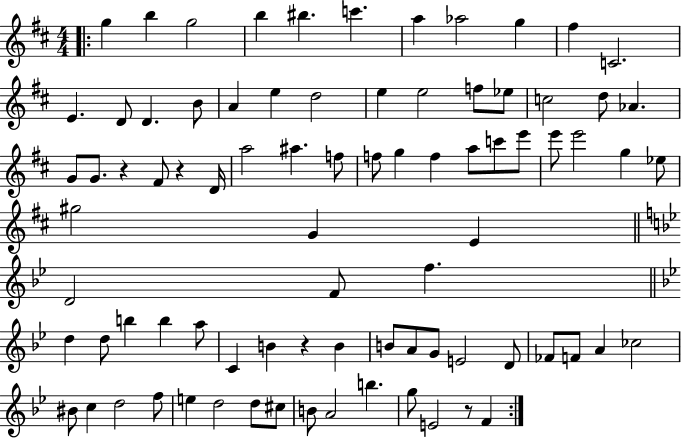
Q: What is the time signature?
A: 4/4